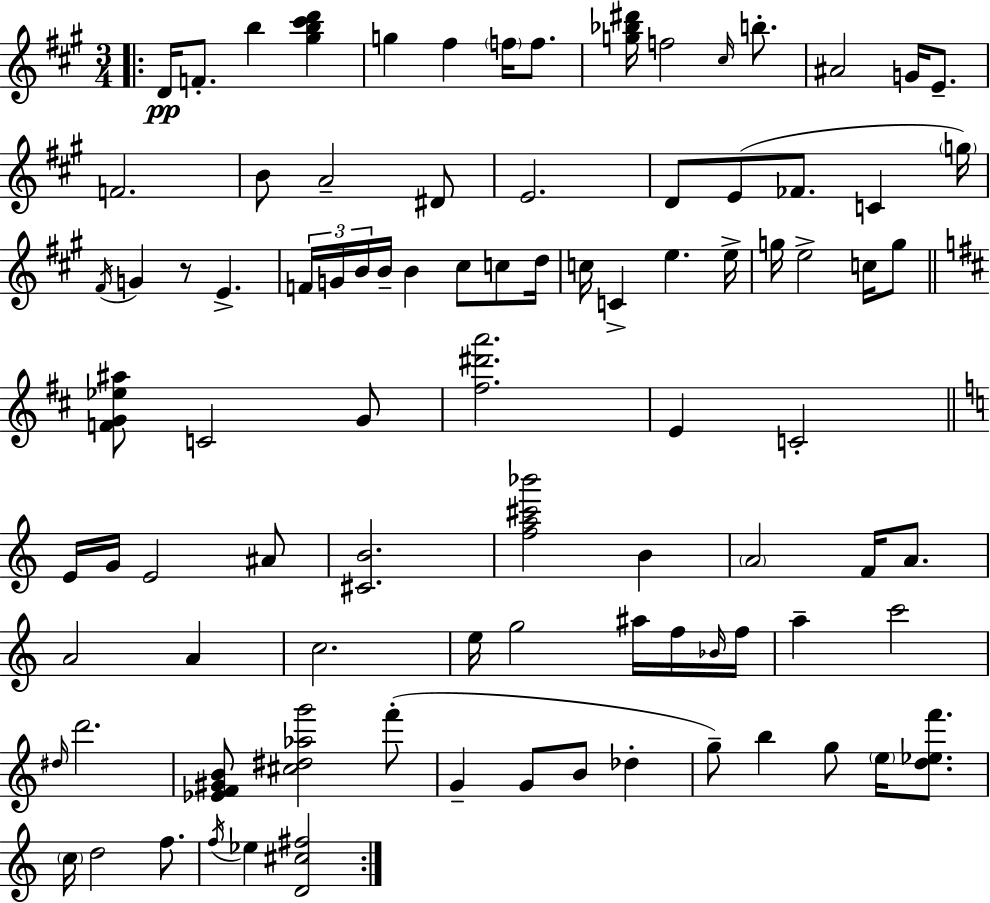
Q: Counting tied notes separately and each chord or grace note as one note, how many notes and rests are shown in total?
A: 92